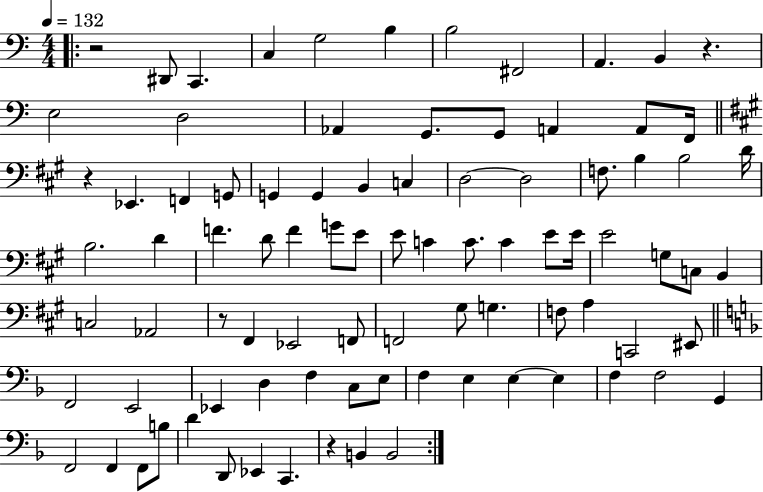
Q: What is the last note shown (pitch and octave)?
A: B2